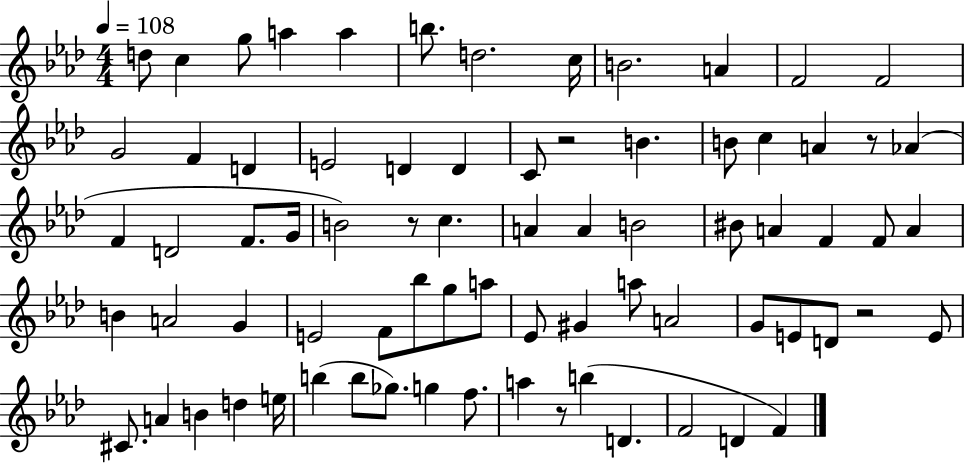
D5/e C5/q G5/e A5/q A5/q B5/e. D5/h. C5/s B4/h. A4/q F4/h F4/h G4/h F4/q D4/q E4/h D4/q D4/q C4/e R/h B4/q. B4/e C5/q A4/q R/e Ab4/q F4/q D4/h F4/e. G4/s B4/h R/e C5/q. A4/q A4/q B4/h B#4/e A4/q F4/q F4/e A4/q B4/q A4/h G4/q E4/h F4/e Bb5/e G5/e A5/e Eb4/e G#4/q A5/e A4/h G4/e E4/e D4/e R/h E4/e C#4/e. A4/q B4/q D5/q E5/s B5/q B5/e Gb5/e. G5/q F5/e. A5/q R/e B5/q D4/q. F4/h D4/q F4/q